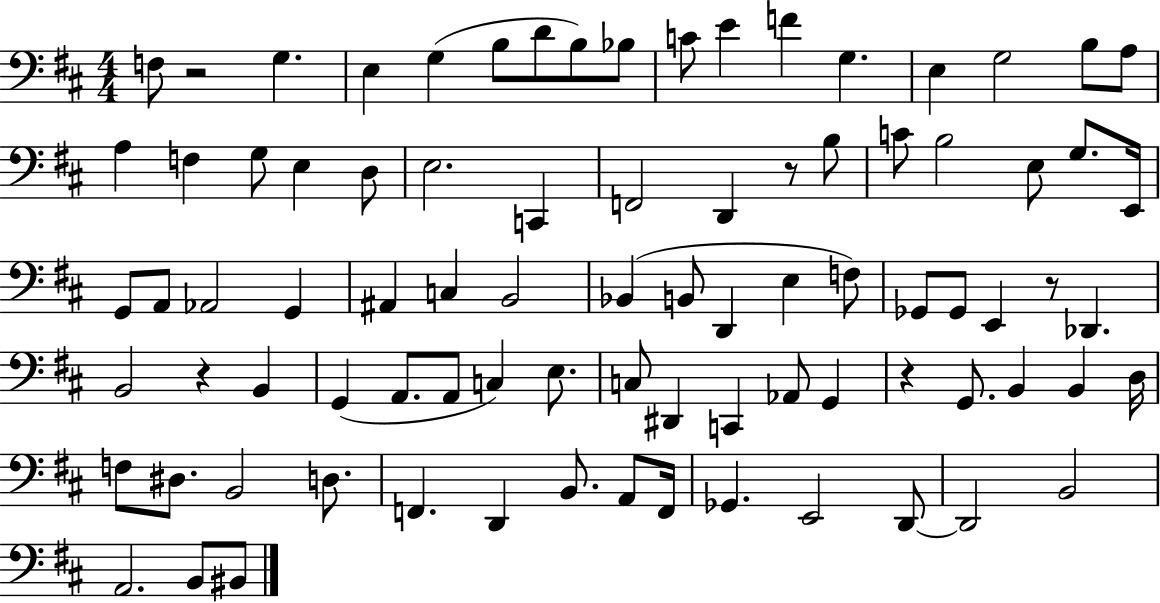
{
  \clef bass
  \numericTimeSignature
  \time 4/4
  \key d \major
  f8 r2 g4. | e4 g4( b8 d'8 b8) bes8 | c'8 e'4 f'4 g4. | e4 g2 b8 a8 | \break a4 f4 g8 e4 d8 | e2. c,4 | f,2 d,4 r8 b8 | c'8 b2 e8 g8. e,16 | \break g,8 a,8 aes,2 g,4 | ais,4 c4 b,2 | bes,4( b,8 d,4 e4 f8) | ges,8 ges,8 e,4 r8 des,4. | \break b,2 r4 b,4 | g,4( a,8. a,8 c4) e8. | c8 dis,4 c,4 aes,8 g,4 | r4 g,8. b,4 b,4 d16 | \break f8 dis8. b,2 d8. | f,4. d,4 b,8. a,8 f,16 | ges,4. e,2 d,8~ | d,2 b,2 | \break a,2. b,8 bis,8 | \bar "|."
}